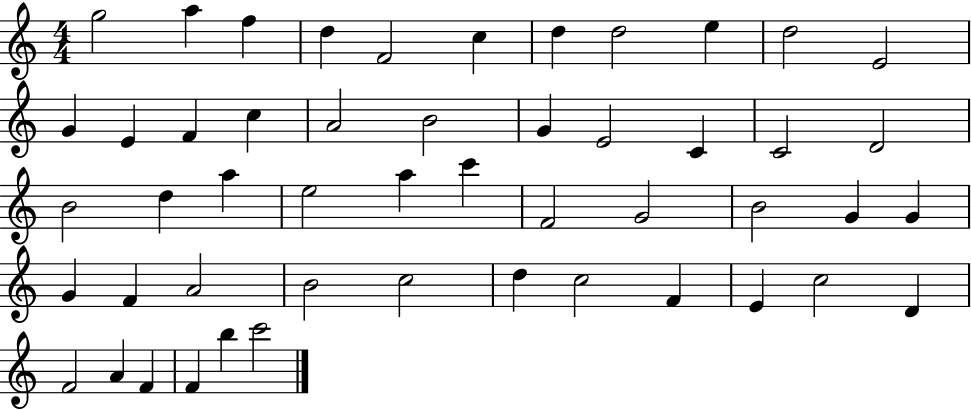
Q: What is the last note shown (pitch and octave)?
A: C6